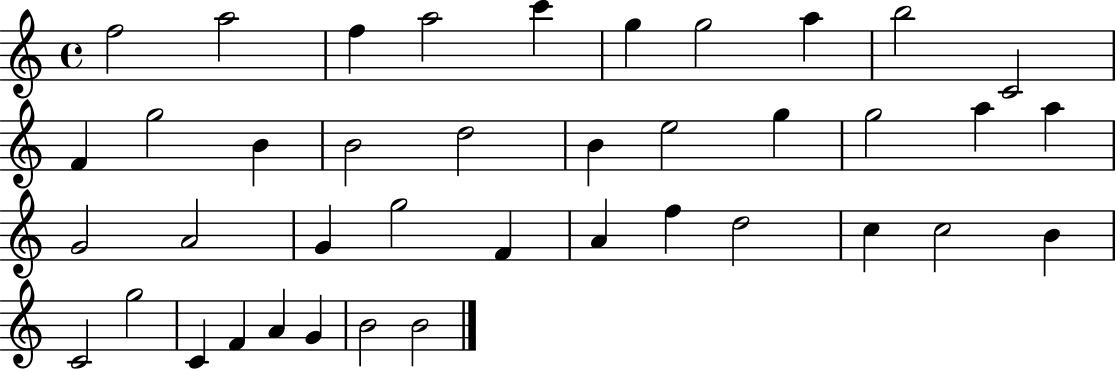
{
  \clef treble
  \time 4/4
  \defaultTimeSignature
  \key c \major
  f''2 a''2 | f''4 a''2 c'''4 | g''4 g''2 a''4 | b''2 c'2 | \break f'4 g''2 b'4 | b'2 d''2 | b'4 e''2 g''4 | g''2 a''4 a''4 | \break g'2 a'2 | g'4 g''2 f'4 | a'4 f''4 d''2 | c''4 c''2 b'4 | \break c'2 g''2 | c'4 f'4 a'4 g'4 | b'2 b'2 | \bar "|."
}